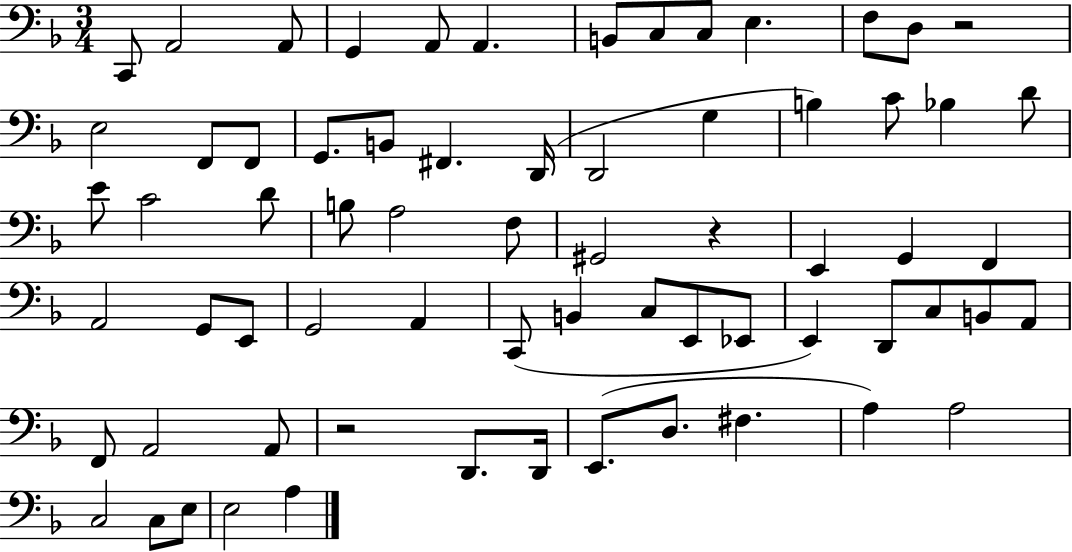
{
  \clef bass
  \numericTimeSignature
  \time 3/4
  \key f \major
  c,8 a,2 a,8 | g,4 a,8 a,4. | b,8 c8 c8 e4. | f8 d8 r2 | \break e2 f,8 f,8 | g,8. b,8 fis,4. d,16( | d,2 g4 | b4) c'8 bes4 d'8 | \break e'8 c'2 d'8 | b8 a2 f8 | gis,2 r4 | e,4 g,4 f,4 | \break a,2 g,8 e,8 | g,2 a,4 | c,8( b,4 c8 e,8 ees,8 | e,4) d,8 c8 b,8 a,8 | \break f,8 a,2 a,8 | r2 d,8. d,16 | e,8.( d8. fis4. | a4) a2 | \break c2 c8 e8 | e2 a4 | \bar "|."
}